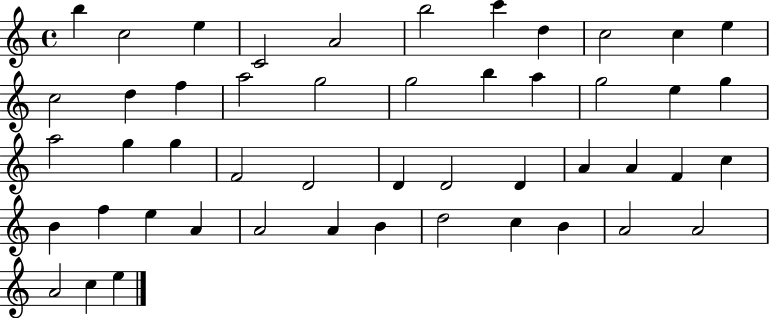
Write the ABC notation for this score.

X:1
T:
M:C
L:1/8
K:C
b2 c4 e2 | C4 A4 | b4 c'2 d2 | c4 c2 e2 |
c4 d2 f2 | a4 g4 | g4 b2 a2 | g4 e2 g2 |
a4 g2 g2 | F4 D4 | D2 D4 D2 | A2 A2 F2 c2 |
B2 f2 e2 A2 | A4 A2 B2 | d4 c2 B2 | A4 A4 |
A4 c2 e2 |]